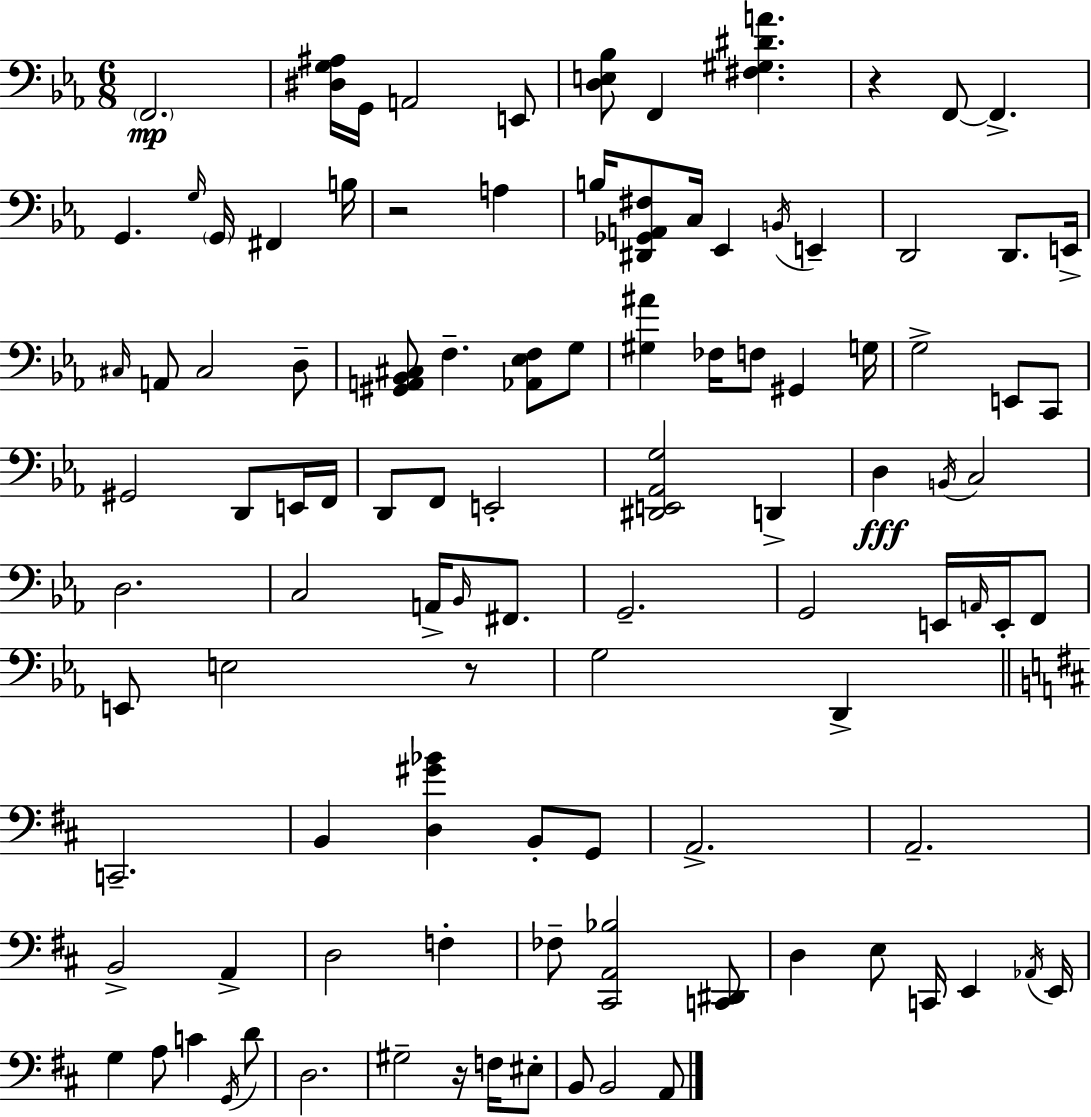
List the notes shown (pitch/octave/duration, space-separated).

F2/h. [D#3,G3,A#3]/s G2/s A2/h E2/e [D3,E3,Bb3]/e F2/q [F#3,G#3,D#4,A4]/q. R/q F2/e F2/q. G2/q. {G3/s} G2/s F#2/q B3/s R/h A3/q B3/s [D#2,Gb2,A2,F#3]/e C3/s Eb2/q {B2/s} E2/q D2/h D2/e. E2/s {C#3/s} A2/e C#3/h D3/e [G#2,A2,Bb2,C#3]/e F3/q. [Ab2,Eb3,F3]/e G3/e [G#3,A#4]/q Fb3/s F3/e G#2/q G3/s G3/h E2/e C2/e G#2/h D2/e E2/s F2/s D2/e F2/e E2/h [D#2,E2,Ab2,G3]/h D2/q D3/q {B2/s} C3/h D3/h. C3/h A2/s {Bb2/s} F#2/e. G2/h. G2/h E2/s {A2/s} E2/s F2/e E2/e E3/h R/e G3/h D2/q C2/h. B2/q [D3,G#4,Bb4]/q B2/e G2/e A2/h. A2/h. B2/h A2/q D3/h F3/q Fb3/e [C#2,A2,Bb3]/h [C2,D#2]/e D3/q E3/e C2/s E2/q {Ab2/s} E2/s G3/q A3/e C4/q {G2/s} D4/e D3/h. G#3/h R/s F3/s E#3/e B2/e B2/h A2/e